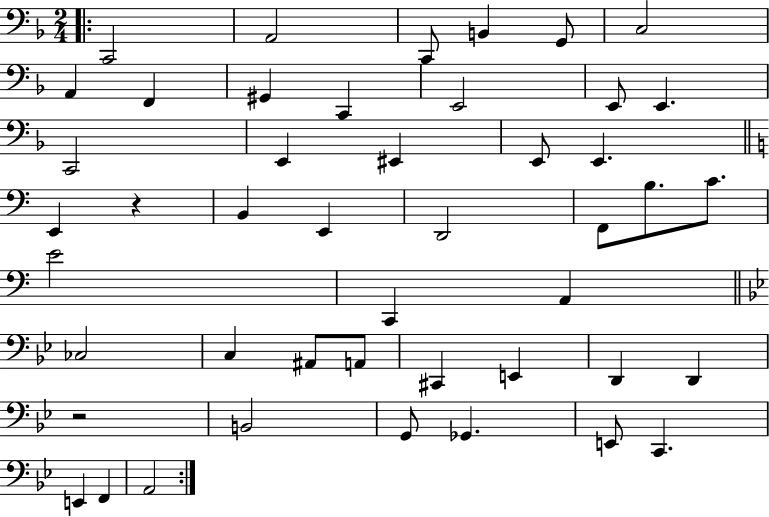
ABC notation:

X:1
T:
M:2/4
L:1/8
K:F clef=bass
|: C,,4 | A,,4 | C,, =B,,2 G,, | C,4 |
A,,2 F,,2 | ^G,,2 C,,2 | E,,4 | E,, E,,3 |
C,,4 | E,,2 ^E,,2 | E,, E,,3 ||
K:C clef=bass
E,,2 z2 | B,,2 E,,2 | D,,4 | F,, B,3/2 C3/2 |
E4 | C,,2 A,,2 ||
K:Bb clef=bass
_C,4 | C,2 ^A,, =A,, | ^C,,2 =E,,2 | D,,2 D,,2 |
z4 | =B,,4 | G,, _G,,3 | =E,, C,,3 |
=E,,2 F,,2 | A,,4 :|